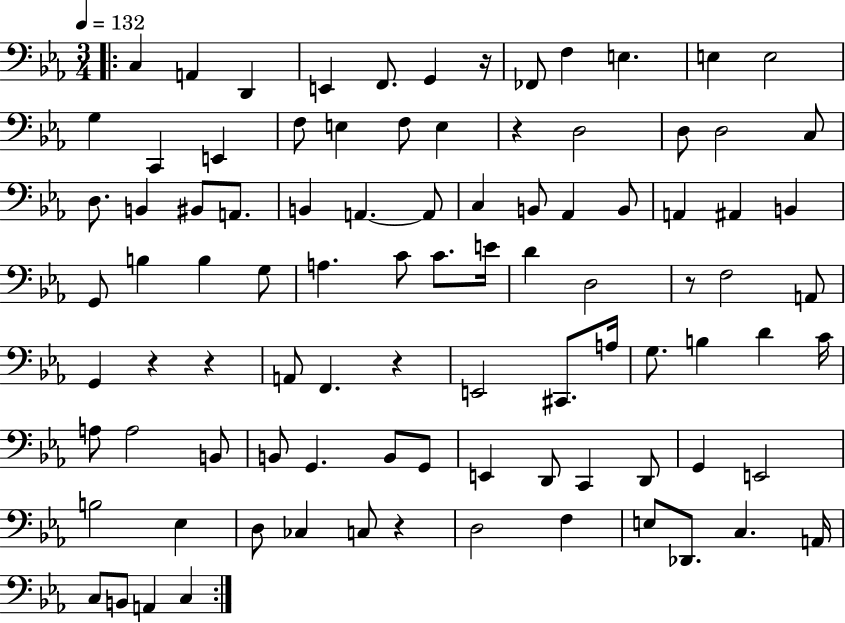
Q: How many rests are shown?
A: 7